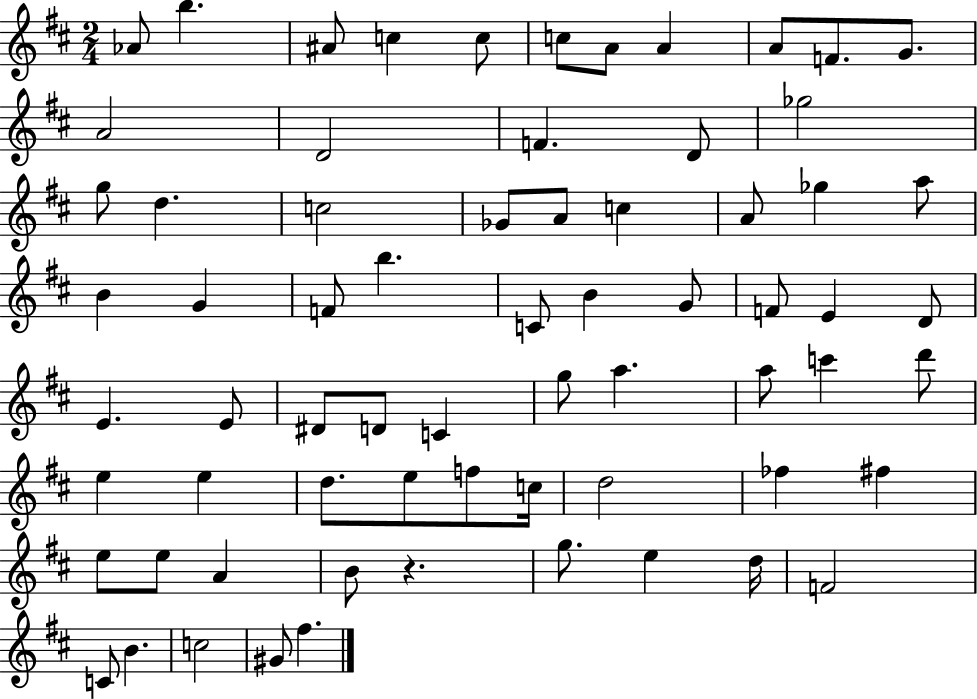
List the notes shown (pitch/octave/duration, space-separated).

Ab4/e B5/q. A#4/e C5/q C5/e C5/e A4/e A4/q A4/e F4/e. G4/e. A4/h D4/h F4/q. D4/e Gb5/h G5/e D5/q. C5/h Gb4/e A4/e C5/q A4/e Gb5/q A5/e B4/q G4/q F4/e B5/q. C4/e B4/q G4/e F4/e E4/q D4/e E4/q. E4/e D#4/e D4/e C4/q G5/e A5/q. A5/e C6/q D6/e E5/q E5/q D5/e. E5/e F5/e C5/s D5/h Fb5/q F#5/q E5/e E5/e A4/q B4/e R/q. G5/e. E5/q D5/s F4/h C4/e B4/q. C5/h G#4/e F#5/q.